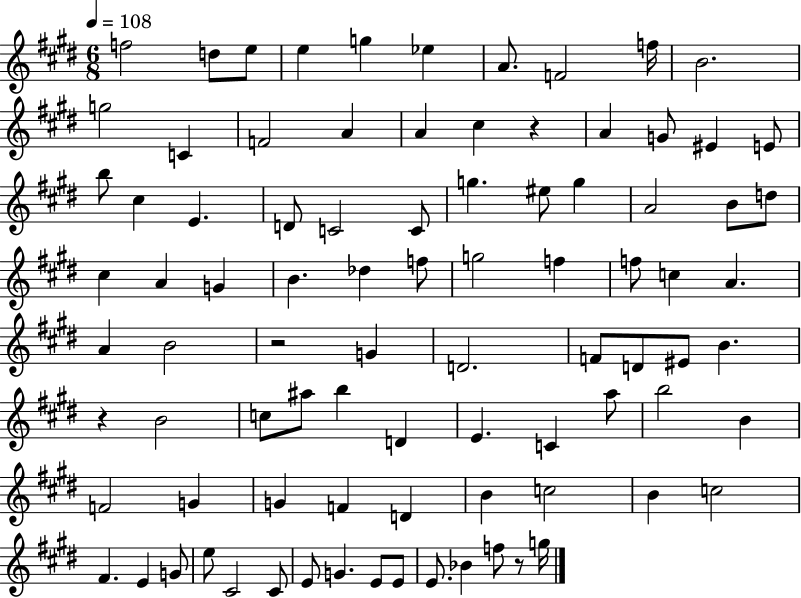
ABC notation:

X:1
T:
M:6/8
L:1/8
Q:1/4=108
K:E
=f4 =d e | e2 =g2 _e2 | A3/2 =F4 =f/2 | B6 |
=g4 =C2 | =F4 A2 | A2 c2 z2 | A2 =G ^E2 =E |
b c2 E3 | =D =C4 =C | =g3 ^e =g2 | A4 B =d |
c2 A2 =G2 | B3 _d2 =f | =g4 =f2 | =f =c2 A3 |
A2 B4 | z4 =G2 | =D6 | =F =D ^E B3 |
z2 B4 | =c ^a b2 =D2 | E3 =C2 a | b4 B2 |
=F4 =G2 | =G2 =F2 =D2 | B2 =c4 | B2 =c4 |
F3 E2 =G | e C4 C | E =G3 E E | E3/2 _B2 =f z =g/2 |]